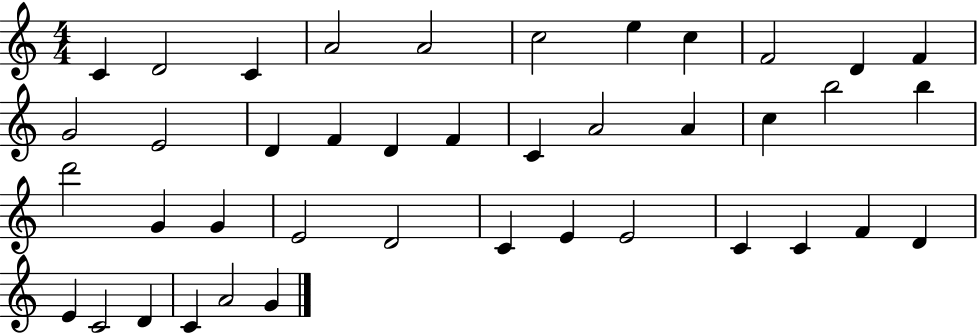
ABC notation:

X:1
T:
M:4/4
L:1/8
K:C
C2 D4 C2 | A4 A4 | c4 e2 c2 | F4 D2 F2 |
G4 E4 | D2 F2 D2 F2 | C2 A4 A2 | c2 b4 b2 |
d'4 G2 G2 | E4 D4 | C2 E2 E4 | C2 C2 F2 D2 |
E2 C4 D2 | C2 A4 G2 |]